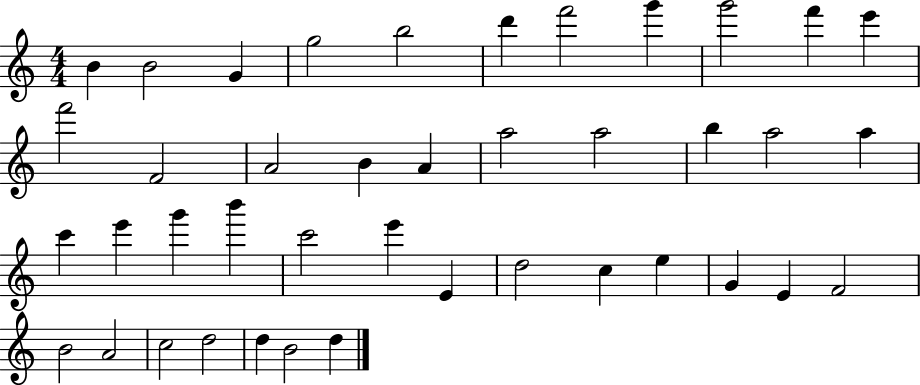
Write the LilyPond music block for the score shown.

{
  \clef treble
  \numericTimeSignature
  \time 4/4
  \key c \major
  b'4 b'2 g'4 | g''2 b''2 | d'''4 f'''2 g'''4 | g'''2 f'''4 e'''4 | \break f'''2 f'2 | a'2 b'4 a'4 | a''2 a''2 | b''4 a''2 a''4 | \break c'''4 e'''4 g'''4 b'''4 | c'''2 e'''4 e'4 | d''2 c''4 e''4 | g'4 e'4 f'2 | \break b'2 a'2 | c''2 d''2 | d''4 b'2 d''4 | \bar "|."
}